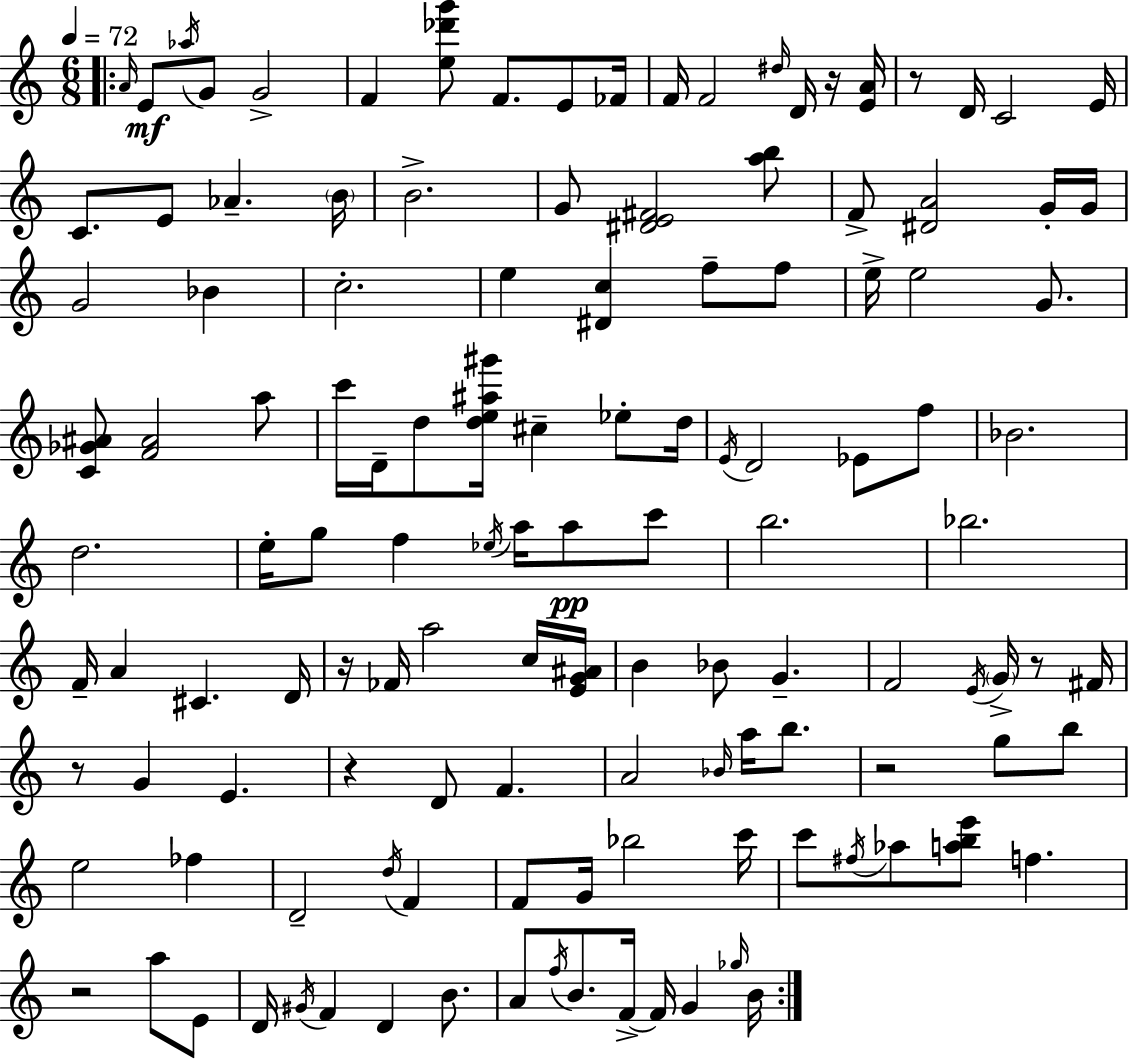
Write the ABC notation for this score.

X:1
T:
M:6/8
L:1/8
Q:1/4=72
K:Am
|: {A/2} !mf!E {/_a/2} G !accent!G4 | F2 [e_d'g'] F3/2 E _F/2 | F/2 F4 {^d/2} =D/2 z/2 [EA]/2 | z D/2 C4 E/2 |
C3/2 E !tenuto!_A3 B/2 | !accent!B6 | G [^DE^F]4 [ab] | !accent!F [^DA]4 .G/2 G/2 |
G4 _B2 | .c6 | e2 [^Dc]2 !tenuto!f f | !accent!e/2 e4 G3/2 |
[C_G^A] [F^A]4 =a | c'/2 !tenuto!D/2 d [de^a^g']/2 !tenuto!^c2 ._e d/2 | {/E/2} D4 _E f | _B6 |
d6 | .e/2 g f2 {/_e/2} a/2 !pp!a c' | b6 | _b6 |
!tenuto!F/2 A2 ^C3 D/2 | z/2 _F/2 a4 c/2 [EG^A]/2 | B2 _B !tenuto!G3 | F4 {/E/2} !accent!G/2 z ^F/2 |
z G2 E3 | z2 D F3 | A4 {_B/2} a/2 =b3/2 | z4 g b |
e4 _f2 | !tenuto!D4 {/d/2} F2 | F G/2 _b4 c'/2 | c' {/^f/2} _a [=abe'] =f3 |
z4 a E | D/2 {/^G/2} F2 D2 B3/2 | A {/f/2} B3/2 !accent!F/2- F/2 G2 {_g/2} B/2 :|